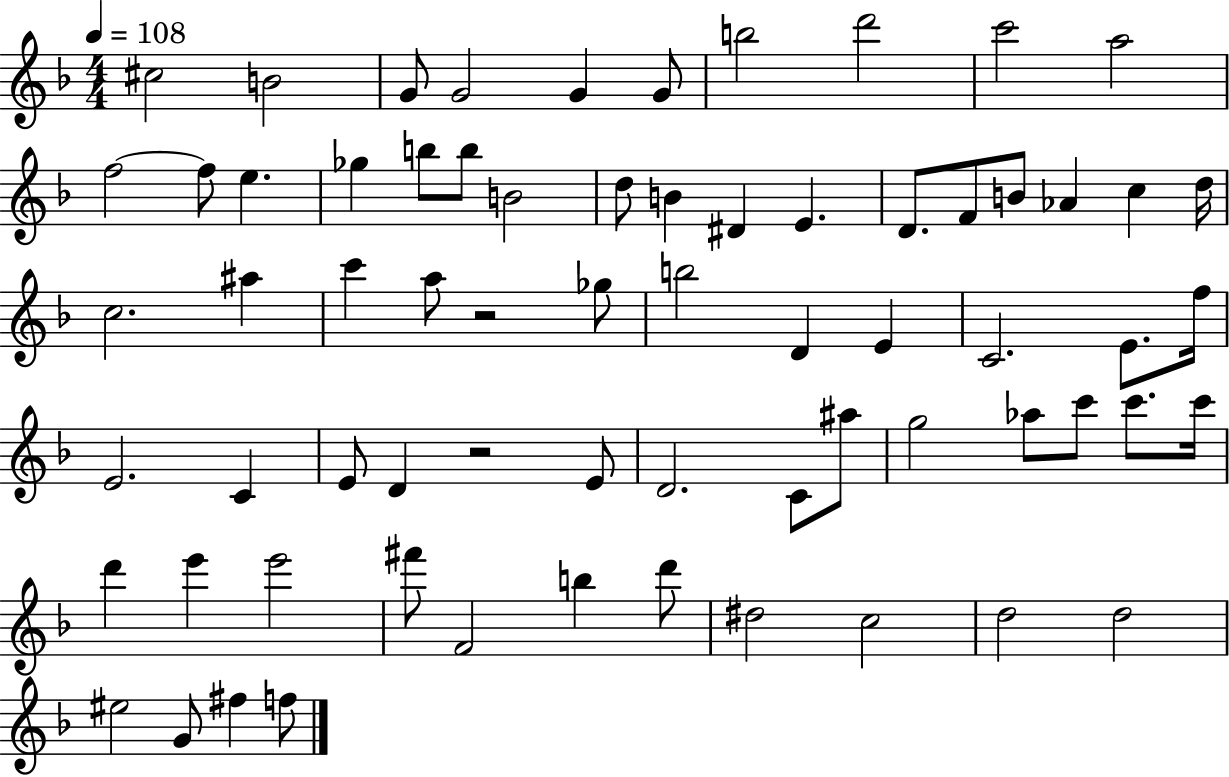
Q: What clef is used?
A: treble